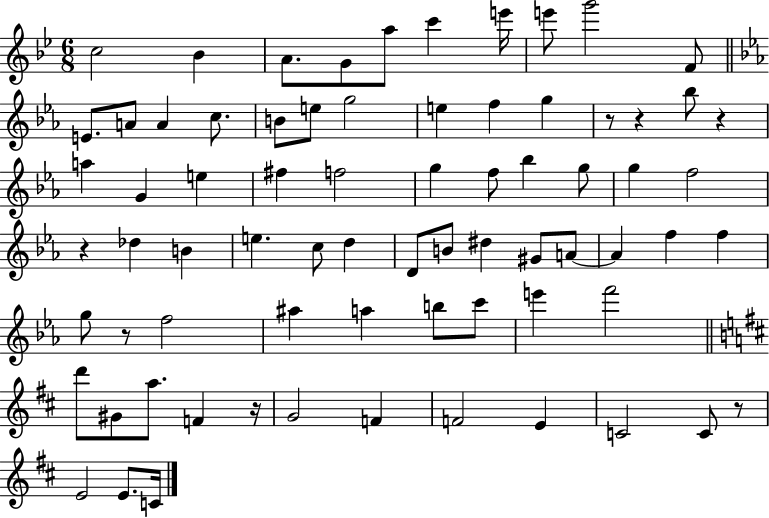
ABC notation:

X:1
T:
M:6/8
L:1/8
K:Bb
c4 B2 | A3/2 G a c'2 =e'/2 | =e' g'4 F ||
K:Eb
=E3/2 =A =A2 c3/2 | =B =e g4 | =e2 f2 g2 | z z2 b z2 |
=a2 G2 =e2 | ^f2 =f4 | g2 f b2 g | g2 f4 |
z2 _d2 =B2 | =e3 c d2 | D =B ^d2 ^G =A- | =A2 f2 f2 |
g z f4 | ^a2 =a2 =b c' | =e'2 f'4 ||
K:D
d' ^G a3/2 =F2 z/2 | G4 =F2 | =F4 E2 | =C4 =C z |
E4 E3/2 =C/2 |]